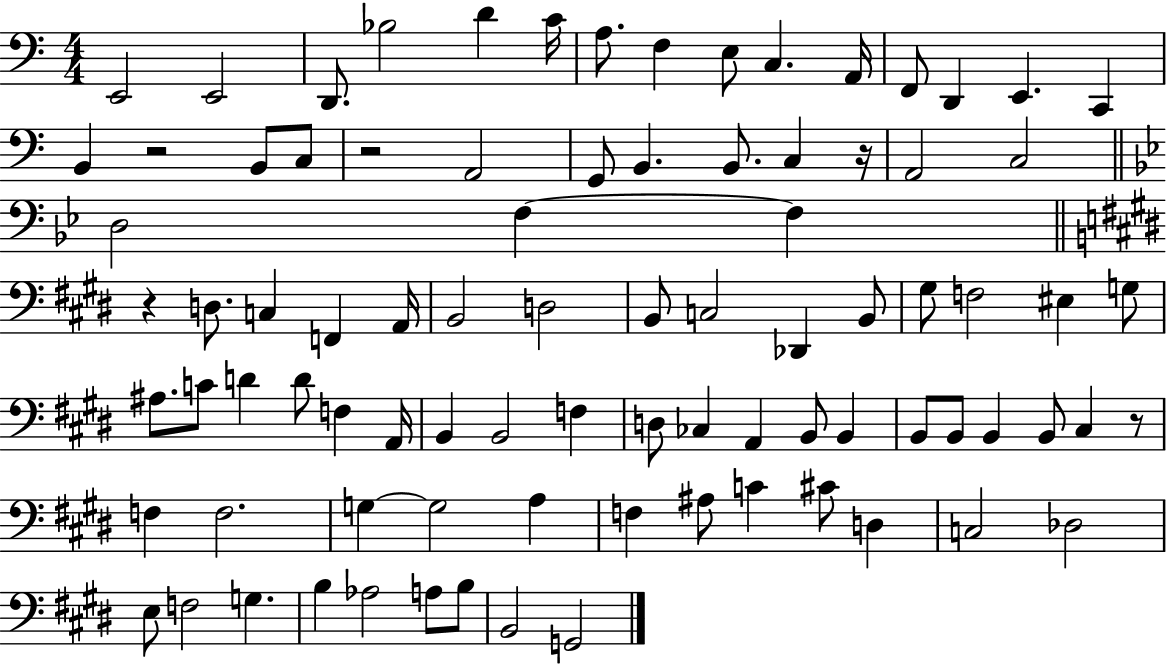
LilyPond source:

{
  \clef bass
  \numericTimeSignature
  \time 4/4
  \key c \major
  e,2 e,2 | d,8. bes2 d'4 c'16 | a8. f4 e8 c4. a,16 | f,8 d,4 e,4. c,4 | \break b,4 r2 b,8 c8 | r2 a,2 | g,8 b,4. b,8. c4 r16 | a,2 c2 | \break \bar "||" \break \key bes \major d2 f4~ f4 | \bar "||" \break \key e \major r4 d8. c4 f,4 a,16 | b,2 d2 | b,8 c2 des,4 b,8 | gis8 f2 eis4 g8 | \break ais8. c'8 d'4 d'8 f4 a,16 | b,4 b,2 f4 | d8 ces4 a,4 b,8 b,4 | b,8 b,8 b,4 b,8 cis4 r8 | \break f4 f2. | g4~ g2 a4 | f4 ais8 c'4 cis'8 d4 | c2 des2 | \break e8 f2 g4. | b4 aes2 a8 b8 | b,2 g,2 | \bar "|."
}